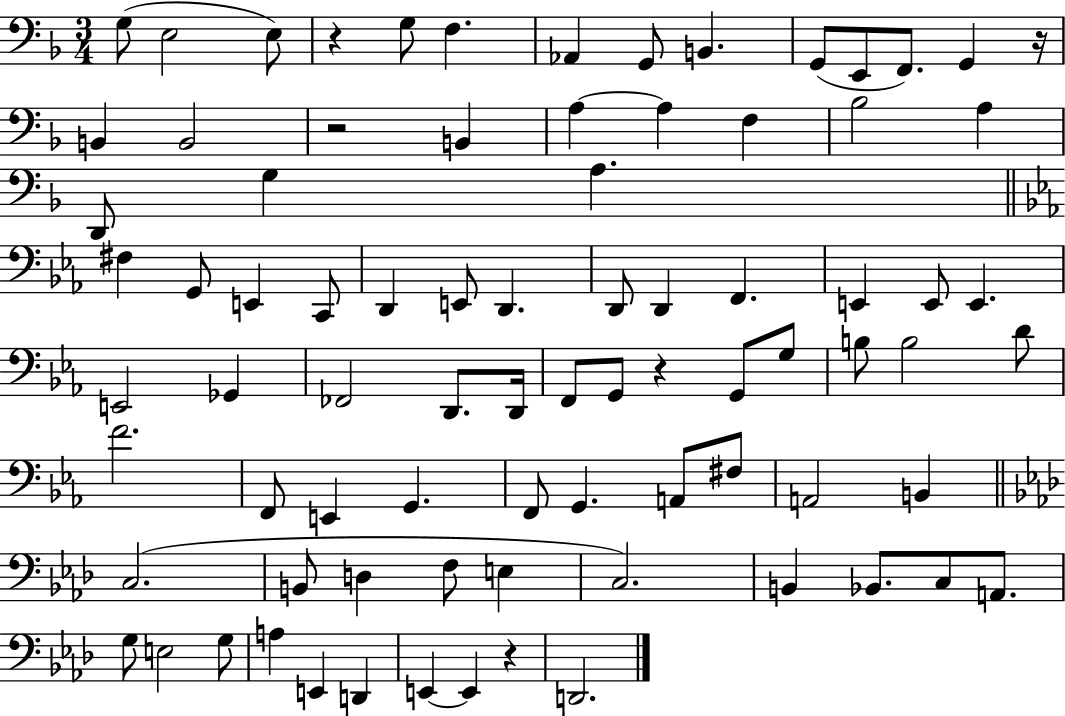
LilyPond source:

{
  \clef bass
  \numericTimeSignature
  \time 3/4
  \key f \major
  g8( e2 e8) | r4 g8 f4. | aes,4 g,8 b,4. | g,8( e,8 f,8.) g,4 r16 | \break b,4 b,2 | r2 b,4 | a4~ a4 f4 | bes2 a4 | \break d,8 g4 a4. | \bar "||" \break \key c \minor fis4 g,8 e,4 c,8 | d,4 e,8 d,4. | d,8 d,4 f,4. | e,4 e,8 e,4. | \break e,2 ges,4 | fes,2 d,8. d,16 | f,8 g,8 r4 g,8 g8 | b8 b2 d'8 | \break f'2. | f,8 e,4 g,4. | f,8 g,4. a,8 fis8 | a,2 b,4 | \break \bar "||" \break \key aes \major c2.( | b,8 d4 f8 e4 | c2.) | b,4 bes,8. c8 a,8. | \break g8 e2 g8 | a4 e,4 d,4 | e,4~ e,4 r4 | d,2. | \break \bar "|."
}